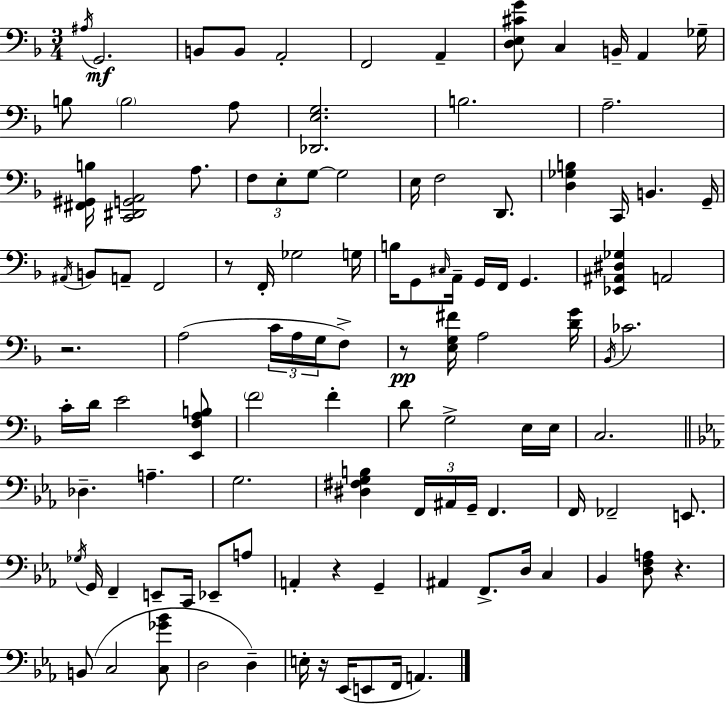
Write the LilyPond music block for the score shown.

{
  \clef bass
  \numericTimeSignature
  \time 3/4
  \key d \minor
  \acciaccatura { ais16 }\mf g,2. | b,8 b,8 a,2-. | f,2 a,4-- | <d e cis' g'>8 c4 b,16-- a,4 ges16-- | \break b8 \parenthesize b2 a8 | <des, e g>2. | b2. | a2.-- | \break <fis, gis, b>16 <c, dis, g, a,>2 a8. | \tuplet 3/2 { f8 e8-. g8~ } g2 | e16 f2 d,8. | <d ges b>4 c,16 b,4. g,16-- | \break \acciaccatura { ais,16 } b,8 a,8-- f,2 | r8 f,16-. ges2 g16 | b16 g,8 \grace { cis16 } a,16-- g,16 f,16 g,4. | <ees, ais, dis ges>4 a,2 | \break r2. | a2( \tuplet 3/2 { c'16 a16 g16 } f8->) | r8\pp <e g fis'>16 a2 <d' g'>16 | \acciaccatura { bes,16 } ces'2. | \break c'16-. d'16 e'2 <e, f a b>8 | \parenthesize f'2 f'4-. | d'8 g2-> e16 e16 | c2. | \break \bar "||" \break \key c \minor des4.-- a4.-- | g2. | <dis fis g b>4 \tuplet 3/2 { f,16 ais,16 g,16-- } f,4. | f,16 fes,2-- e,8. | \break \acciaccatura { ges16 } g,16 f,4-- e,8-- c,16 ees,8-- a8 | a,4-. r4 g,4-- | ais,4 f,8.-> d16 c4 | bes,4 <d f a>8 r4. | \break b,8( c2 <c ges' bes'>8 | d2 d4--) | e16-. r16 ees,16( e,8 f,16 a,4.) | \bar "|."
}